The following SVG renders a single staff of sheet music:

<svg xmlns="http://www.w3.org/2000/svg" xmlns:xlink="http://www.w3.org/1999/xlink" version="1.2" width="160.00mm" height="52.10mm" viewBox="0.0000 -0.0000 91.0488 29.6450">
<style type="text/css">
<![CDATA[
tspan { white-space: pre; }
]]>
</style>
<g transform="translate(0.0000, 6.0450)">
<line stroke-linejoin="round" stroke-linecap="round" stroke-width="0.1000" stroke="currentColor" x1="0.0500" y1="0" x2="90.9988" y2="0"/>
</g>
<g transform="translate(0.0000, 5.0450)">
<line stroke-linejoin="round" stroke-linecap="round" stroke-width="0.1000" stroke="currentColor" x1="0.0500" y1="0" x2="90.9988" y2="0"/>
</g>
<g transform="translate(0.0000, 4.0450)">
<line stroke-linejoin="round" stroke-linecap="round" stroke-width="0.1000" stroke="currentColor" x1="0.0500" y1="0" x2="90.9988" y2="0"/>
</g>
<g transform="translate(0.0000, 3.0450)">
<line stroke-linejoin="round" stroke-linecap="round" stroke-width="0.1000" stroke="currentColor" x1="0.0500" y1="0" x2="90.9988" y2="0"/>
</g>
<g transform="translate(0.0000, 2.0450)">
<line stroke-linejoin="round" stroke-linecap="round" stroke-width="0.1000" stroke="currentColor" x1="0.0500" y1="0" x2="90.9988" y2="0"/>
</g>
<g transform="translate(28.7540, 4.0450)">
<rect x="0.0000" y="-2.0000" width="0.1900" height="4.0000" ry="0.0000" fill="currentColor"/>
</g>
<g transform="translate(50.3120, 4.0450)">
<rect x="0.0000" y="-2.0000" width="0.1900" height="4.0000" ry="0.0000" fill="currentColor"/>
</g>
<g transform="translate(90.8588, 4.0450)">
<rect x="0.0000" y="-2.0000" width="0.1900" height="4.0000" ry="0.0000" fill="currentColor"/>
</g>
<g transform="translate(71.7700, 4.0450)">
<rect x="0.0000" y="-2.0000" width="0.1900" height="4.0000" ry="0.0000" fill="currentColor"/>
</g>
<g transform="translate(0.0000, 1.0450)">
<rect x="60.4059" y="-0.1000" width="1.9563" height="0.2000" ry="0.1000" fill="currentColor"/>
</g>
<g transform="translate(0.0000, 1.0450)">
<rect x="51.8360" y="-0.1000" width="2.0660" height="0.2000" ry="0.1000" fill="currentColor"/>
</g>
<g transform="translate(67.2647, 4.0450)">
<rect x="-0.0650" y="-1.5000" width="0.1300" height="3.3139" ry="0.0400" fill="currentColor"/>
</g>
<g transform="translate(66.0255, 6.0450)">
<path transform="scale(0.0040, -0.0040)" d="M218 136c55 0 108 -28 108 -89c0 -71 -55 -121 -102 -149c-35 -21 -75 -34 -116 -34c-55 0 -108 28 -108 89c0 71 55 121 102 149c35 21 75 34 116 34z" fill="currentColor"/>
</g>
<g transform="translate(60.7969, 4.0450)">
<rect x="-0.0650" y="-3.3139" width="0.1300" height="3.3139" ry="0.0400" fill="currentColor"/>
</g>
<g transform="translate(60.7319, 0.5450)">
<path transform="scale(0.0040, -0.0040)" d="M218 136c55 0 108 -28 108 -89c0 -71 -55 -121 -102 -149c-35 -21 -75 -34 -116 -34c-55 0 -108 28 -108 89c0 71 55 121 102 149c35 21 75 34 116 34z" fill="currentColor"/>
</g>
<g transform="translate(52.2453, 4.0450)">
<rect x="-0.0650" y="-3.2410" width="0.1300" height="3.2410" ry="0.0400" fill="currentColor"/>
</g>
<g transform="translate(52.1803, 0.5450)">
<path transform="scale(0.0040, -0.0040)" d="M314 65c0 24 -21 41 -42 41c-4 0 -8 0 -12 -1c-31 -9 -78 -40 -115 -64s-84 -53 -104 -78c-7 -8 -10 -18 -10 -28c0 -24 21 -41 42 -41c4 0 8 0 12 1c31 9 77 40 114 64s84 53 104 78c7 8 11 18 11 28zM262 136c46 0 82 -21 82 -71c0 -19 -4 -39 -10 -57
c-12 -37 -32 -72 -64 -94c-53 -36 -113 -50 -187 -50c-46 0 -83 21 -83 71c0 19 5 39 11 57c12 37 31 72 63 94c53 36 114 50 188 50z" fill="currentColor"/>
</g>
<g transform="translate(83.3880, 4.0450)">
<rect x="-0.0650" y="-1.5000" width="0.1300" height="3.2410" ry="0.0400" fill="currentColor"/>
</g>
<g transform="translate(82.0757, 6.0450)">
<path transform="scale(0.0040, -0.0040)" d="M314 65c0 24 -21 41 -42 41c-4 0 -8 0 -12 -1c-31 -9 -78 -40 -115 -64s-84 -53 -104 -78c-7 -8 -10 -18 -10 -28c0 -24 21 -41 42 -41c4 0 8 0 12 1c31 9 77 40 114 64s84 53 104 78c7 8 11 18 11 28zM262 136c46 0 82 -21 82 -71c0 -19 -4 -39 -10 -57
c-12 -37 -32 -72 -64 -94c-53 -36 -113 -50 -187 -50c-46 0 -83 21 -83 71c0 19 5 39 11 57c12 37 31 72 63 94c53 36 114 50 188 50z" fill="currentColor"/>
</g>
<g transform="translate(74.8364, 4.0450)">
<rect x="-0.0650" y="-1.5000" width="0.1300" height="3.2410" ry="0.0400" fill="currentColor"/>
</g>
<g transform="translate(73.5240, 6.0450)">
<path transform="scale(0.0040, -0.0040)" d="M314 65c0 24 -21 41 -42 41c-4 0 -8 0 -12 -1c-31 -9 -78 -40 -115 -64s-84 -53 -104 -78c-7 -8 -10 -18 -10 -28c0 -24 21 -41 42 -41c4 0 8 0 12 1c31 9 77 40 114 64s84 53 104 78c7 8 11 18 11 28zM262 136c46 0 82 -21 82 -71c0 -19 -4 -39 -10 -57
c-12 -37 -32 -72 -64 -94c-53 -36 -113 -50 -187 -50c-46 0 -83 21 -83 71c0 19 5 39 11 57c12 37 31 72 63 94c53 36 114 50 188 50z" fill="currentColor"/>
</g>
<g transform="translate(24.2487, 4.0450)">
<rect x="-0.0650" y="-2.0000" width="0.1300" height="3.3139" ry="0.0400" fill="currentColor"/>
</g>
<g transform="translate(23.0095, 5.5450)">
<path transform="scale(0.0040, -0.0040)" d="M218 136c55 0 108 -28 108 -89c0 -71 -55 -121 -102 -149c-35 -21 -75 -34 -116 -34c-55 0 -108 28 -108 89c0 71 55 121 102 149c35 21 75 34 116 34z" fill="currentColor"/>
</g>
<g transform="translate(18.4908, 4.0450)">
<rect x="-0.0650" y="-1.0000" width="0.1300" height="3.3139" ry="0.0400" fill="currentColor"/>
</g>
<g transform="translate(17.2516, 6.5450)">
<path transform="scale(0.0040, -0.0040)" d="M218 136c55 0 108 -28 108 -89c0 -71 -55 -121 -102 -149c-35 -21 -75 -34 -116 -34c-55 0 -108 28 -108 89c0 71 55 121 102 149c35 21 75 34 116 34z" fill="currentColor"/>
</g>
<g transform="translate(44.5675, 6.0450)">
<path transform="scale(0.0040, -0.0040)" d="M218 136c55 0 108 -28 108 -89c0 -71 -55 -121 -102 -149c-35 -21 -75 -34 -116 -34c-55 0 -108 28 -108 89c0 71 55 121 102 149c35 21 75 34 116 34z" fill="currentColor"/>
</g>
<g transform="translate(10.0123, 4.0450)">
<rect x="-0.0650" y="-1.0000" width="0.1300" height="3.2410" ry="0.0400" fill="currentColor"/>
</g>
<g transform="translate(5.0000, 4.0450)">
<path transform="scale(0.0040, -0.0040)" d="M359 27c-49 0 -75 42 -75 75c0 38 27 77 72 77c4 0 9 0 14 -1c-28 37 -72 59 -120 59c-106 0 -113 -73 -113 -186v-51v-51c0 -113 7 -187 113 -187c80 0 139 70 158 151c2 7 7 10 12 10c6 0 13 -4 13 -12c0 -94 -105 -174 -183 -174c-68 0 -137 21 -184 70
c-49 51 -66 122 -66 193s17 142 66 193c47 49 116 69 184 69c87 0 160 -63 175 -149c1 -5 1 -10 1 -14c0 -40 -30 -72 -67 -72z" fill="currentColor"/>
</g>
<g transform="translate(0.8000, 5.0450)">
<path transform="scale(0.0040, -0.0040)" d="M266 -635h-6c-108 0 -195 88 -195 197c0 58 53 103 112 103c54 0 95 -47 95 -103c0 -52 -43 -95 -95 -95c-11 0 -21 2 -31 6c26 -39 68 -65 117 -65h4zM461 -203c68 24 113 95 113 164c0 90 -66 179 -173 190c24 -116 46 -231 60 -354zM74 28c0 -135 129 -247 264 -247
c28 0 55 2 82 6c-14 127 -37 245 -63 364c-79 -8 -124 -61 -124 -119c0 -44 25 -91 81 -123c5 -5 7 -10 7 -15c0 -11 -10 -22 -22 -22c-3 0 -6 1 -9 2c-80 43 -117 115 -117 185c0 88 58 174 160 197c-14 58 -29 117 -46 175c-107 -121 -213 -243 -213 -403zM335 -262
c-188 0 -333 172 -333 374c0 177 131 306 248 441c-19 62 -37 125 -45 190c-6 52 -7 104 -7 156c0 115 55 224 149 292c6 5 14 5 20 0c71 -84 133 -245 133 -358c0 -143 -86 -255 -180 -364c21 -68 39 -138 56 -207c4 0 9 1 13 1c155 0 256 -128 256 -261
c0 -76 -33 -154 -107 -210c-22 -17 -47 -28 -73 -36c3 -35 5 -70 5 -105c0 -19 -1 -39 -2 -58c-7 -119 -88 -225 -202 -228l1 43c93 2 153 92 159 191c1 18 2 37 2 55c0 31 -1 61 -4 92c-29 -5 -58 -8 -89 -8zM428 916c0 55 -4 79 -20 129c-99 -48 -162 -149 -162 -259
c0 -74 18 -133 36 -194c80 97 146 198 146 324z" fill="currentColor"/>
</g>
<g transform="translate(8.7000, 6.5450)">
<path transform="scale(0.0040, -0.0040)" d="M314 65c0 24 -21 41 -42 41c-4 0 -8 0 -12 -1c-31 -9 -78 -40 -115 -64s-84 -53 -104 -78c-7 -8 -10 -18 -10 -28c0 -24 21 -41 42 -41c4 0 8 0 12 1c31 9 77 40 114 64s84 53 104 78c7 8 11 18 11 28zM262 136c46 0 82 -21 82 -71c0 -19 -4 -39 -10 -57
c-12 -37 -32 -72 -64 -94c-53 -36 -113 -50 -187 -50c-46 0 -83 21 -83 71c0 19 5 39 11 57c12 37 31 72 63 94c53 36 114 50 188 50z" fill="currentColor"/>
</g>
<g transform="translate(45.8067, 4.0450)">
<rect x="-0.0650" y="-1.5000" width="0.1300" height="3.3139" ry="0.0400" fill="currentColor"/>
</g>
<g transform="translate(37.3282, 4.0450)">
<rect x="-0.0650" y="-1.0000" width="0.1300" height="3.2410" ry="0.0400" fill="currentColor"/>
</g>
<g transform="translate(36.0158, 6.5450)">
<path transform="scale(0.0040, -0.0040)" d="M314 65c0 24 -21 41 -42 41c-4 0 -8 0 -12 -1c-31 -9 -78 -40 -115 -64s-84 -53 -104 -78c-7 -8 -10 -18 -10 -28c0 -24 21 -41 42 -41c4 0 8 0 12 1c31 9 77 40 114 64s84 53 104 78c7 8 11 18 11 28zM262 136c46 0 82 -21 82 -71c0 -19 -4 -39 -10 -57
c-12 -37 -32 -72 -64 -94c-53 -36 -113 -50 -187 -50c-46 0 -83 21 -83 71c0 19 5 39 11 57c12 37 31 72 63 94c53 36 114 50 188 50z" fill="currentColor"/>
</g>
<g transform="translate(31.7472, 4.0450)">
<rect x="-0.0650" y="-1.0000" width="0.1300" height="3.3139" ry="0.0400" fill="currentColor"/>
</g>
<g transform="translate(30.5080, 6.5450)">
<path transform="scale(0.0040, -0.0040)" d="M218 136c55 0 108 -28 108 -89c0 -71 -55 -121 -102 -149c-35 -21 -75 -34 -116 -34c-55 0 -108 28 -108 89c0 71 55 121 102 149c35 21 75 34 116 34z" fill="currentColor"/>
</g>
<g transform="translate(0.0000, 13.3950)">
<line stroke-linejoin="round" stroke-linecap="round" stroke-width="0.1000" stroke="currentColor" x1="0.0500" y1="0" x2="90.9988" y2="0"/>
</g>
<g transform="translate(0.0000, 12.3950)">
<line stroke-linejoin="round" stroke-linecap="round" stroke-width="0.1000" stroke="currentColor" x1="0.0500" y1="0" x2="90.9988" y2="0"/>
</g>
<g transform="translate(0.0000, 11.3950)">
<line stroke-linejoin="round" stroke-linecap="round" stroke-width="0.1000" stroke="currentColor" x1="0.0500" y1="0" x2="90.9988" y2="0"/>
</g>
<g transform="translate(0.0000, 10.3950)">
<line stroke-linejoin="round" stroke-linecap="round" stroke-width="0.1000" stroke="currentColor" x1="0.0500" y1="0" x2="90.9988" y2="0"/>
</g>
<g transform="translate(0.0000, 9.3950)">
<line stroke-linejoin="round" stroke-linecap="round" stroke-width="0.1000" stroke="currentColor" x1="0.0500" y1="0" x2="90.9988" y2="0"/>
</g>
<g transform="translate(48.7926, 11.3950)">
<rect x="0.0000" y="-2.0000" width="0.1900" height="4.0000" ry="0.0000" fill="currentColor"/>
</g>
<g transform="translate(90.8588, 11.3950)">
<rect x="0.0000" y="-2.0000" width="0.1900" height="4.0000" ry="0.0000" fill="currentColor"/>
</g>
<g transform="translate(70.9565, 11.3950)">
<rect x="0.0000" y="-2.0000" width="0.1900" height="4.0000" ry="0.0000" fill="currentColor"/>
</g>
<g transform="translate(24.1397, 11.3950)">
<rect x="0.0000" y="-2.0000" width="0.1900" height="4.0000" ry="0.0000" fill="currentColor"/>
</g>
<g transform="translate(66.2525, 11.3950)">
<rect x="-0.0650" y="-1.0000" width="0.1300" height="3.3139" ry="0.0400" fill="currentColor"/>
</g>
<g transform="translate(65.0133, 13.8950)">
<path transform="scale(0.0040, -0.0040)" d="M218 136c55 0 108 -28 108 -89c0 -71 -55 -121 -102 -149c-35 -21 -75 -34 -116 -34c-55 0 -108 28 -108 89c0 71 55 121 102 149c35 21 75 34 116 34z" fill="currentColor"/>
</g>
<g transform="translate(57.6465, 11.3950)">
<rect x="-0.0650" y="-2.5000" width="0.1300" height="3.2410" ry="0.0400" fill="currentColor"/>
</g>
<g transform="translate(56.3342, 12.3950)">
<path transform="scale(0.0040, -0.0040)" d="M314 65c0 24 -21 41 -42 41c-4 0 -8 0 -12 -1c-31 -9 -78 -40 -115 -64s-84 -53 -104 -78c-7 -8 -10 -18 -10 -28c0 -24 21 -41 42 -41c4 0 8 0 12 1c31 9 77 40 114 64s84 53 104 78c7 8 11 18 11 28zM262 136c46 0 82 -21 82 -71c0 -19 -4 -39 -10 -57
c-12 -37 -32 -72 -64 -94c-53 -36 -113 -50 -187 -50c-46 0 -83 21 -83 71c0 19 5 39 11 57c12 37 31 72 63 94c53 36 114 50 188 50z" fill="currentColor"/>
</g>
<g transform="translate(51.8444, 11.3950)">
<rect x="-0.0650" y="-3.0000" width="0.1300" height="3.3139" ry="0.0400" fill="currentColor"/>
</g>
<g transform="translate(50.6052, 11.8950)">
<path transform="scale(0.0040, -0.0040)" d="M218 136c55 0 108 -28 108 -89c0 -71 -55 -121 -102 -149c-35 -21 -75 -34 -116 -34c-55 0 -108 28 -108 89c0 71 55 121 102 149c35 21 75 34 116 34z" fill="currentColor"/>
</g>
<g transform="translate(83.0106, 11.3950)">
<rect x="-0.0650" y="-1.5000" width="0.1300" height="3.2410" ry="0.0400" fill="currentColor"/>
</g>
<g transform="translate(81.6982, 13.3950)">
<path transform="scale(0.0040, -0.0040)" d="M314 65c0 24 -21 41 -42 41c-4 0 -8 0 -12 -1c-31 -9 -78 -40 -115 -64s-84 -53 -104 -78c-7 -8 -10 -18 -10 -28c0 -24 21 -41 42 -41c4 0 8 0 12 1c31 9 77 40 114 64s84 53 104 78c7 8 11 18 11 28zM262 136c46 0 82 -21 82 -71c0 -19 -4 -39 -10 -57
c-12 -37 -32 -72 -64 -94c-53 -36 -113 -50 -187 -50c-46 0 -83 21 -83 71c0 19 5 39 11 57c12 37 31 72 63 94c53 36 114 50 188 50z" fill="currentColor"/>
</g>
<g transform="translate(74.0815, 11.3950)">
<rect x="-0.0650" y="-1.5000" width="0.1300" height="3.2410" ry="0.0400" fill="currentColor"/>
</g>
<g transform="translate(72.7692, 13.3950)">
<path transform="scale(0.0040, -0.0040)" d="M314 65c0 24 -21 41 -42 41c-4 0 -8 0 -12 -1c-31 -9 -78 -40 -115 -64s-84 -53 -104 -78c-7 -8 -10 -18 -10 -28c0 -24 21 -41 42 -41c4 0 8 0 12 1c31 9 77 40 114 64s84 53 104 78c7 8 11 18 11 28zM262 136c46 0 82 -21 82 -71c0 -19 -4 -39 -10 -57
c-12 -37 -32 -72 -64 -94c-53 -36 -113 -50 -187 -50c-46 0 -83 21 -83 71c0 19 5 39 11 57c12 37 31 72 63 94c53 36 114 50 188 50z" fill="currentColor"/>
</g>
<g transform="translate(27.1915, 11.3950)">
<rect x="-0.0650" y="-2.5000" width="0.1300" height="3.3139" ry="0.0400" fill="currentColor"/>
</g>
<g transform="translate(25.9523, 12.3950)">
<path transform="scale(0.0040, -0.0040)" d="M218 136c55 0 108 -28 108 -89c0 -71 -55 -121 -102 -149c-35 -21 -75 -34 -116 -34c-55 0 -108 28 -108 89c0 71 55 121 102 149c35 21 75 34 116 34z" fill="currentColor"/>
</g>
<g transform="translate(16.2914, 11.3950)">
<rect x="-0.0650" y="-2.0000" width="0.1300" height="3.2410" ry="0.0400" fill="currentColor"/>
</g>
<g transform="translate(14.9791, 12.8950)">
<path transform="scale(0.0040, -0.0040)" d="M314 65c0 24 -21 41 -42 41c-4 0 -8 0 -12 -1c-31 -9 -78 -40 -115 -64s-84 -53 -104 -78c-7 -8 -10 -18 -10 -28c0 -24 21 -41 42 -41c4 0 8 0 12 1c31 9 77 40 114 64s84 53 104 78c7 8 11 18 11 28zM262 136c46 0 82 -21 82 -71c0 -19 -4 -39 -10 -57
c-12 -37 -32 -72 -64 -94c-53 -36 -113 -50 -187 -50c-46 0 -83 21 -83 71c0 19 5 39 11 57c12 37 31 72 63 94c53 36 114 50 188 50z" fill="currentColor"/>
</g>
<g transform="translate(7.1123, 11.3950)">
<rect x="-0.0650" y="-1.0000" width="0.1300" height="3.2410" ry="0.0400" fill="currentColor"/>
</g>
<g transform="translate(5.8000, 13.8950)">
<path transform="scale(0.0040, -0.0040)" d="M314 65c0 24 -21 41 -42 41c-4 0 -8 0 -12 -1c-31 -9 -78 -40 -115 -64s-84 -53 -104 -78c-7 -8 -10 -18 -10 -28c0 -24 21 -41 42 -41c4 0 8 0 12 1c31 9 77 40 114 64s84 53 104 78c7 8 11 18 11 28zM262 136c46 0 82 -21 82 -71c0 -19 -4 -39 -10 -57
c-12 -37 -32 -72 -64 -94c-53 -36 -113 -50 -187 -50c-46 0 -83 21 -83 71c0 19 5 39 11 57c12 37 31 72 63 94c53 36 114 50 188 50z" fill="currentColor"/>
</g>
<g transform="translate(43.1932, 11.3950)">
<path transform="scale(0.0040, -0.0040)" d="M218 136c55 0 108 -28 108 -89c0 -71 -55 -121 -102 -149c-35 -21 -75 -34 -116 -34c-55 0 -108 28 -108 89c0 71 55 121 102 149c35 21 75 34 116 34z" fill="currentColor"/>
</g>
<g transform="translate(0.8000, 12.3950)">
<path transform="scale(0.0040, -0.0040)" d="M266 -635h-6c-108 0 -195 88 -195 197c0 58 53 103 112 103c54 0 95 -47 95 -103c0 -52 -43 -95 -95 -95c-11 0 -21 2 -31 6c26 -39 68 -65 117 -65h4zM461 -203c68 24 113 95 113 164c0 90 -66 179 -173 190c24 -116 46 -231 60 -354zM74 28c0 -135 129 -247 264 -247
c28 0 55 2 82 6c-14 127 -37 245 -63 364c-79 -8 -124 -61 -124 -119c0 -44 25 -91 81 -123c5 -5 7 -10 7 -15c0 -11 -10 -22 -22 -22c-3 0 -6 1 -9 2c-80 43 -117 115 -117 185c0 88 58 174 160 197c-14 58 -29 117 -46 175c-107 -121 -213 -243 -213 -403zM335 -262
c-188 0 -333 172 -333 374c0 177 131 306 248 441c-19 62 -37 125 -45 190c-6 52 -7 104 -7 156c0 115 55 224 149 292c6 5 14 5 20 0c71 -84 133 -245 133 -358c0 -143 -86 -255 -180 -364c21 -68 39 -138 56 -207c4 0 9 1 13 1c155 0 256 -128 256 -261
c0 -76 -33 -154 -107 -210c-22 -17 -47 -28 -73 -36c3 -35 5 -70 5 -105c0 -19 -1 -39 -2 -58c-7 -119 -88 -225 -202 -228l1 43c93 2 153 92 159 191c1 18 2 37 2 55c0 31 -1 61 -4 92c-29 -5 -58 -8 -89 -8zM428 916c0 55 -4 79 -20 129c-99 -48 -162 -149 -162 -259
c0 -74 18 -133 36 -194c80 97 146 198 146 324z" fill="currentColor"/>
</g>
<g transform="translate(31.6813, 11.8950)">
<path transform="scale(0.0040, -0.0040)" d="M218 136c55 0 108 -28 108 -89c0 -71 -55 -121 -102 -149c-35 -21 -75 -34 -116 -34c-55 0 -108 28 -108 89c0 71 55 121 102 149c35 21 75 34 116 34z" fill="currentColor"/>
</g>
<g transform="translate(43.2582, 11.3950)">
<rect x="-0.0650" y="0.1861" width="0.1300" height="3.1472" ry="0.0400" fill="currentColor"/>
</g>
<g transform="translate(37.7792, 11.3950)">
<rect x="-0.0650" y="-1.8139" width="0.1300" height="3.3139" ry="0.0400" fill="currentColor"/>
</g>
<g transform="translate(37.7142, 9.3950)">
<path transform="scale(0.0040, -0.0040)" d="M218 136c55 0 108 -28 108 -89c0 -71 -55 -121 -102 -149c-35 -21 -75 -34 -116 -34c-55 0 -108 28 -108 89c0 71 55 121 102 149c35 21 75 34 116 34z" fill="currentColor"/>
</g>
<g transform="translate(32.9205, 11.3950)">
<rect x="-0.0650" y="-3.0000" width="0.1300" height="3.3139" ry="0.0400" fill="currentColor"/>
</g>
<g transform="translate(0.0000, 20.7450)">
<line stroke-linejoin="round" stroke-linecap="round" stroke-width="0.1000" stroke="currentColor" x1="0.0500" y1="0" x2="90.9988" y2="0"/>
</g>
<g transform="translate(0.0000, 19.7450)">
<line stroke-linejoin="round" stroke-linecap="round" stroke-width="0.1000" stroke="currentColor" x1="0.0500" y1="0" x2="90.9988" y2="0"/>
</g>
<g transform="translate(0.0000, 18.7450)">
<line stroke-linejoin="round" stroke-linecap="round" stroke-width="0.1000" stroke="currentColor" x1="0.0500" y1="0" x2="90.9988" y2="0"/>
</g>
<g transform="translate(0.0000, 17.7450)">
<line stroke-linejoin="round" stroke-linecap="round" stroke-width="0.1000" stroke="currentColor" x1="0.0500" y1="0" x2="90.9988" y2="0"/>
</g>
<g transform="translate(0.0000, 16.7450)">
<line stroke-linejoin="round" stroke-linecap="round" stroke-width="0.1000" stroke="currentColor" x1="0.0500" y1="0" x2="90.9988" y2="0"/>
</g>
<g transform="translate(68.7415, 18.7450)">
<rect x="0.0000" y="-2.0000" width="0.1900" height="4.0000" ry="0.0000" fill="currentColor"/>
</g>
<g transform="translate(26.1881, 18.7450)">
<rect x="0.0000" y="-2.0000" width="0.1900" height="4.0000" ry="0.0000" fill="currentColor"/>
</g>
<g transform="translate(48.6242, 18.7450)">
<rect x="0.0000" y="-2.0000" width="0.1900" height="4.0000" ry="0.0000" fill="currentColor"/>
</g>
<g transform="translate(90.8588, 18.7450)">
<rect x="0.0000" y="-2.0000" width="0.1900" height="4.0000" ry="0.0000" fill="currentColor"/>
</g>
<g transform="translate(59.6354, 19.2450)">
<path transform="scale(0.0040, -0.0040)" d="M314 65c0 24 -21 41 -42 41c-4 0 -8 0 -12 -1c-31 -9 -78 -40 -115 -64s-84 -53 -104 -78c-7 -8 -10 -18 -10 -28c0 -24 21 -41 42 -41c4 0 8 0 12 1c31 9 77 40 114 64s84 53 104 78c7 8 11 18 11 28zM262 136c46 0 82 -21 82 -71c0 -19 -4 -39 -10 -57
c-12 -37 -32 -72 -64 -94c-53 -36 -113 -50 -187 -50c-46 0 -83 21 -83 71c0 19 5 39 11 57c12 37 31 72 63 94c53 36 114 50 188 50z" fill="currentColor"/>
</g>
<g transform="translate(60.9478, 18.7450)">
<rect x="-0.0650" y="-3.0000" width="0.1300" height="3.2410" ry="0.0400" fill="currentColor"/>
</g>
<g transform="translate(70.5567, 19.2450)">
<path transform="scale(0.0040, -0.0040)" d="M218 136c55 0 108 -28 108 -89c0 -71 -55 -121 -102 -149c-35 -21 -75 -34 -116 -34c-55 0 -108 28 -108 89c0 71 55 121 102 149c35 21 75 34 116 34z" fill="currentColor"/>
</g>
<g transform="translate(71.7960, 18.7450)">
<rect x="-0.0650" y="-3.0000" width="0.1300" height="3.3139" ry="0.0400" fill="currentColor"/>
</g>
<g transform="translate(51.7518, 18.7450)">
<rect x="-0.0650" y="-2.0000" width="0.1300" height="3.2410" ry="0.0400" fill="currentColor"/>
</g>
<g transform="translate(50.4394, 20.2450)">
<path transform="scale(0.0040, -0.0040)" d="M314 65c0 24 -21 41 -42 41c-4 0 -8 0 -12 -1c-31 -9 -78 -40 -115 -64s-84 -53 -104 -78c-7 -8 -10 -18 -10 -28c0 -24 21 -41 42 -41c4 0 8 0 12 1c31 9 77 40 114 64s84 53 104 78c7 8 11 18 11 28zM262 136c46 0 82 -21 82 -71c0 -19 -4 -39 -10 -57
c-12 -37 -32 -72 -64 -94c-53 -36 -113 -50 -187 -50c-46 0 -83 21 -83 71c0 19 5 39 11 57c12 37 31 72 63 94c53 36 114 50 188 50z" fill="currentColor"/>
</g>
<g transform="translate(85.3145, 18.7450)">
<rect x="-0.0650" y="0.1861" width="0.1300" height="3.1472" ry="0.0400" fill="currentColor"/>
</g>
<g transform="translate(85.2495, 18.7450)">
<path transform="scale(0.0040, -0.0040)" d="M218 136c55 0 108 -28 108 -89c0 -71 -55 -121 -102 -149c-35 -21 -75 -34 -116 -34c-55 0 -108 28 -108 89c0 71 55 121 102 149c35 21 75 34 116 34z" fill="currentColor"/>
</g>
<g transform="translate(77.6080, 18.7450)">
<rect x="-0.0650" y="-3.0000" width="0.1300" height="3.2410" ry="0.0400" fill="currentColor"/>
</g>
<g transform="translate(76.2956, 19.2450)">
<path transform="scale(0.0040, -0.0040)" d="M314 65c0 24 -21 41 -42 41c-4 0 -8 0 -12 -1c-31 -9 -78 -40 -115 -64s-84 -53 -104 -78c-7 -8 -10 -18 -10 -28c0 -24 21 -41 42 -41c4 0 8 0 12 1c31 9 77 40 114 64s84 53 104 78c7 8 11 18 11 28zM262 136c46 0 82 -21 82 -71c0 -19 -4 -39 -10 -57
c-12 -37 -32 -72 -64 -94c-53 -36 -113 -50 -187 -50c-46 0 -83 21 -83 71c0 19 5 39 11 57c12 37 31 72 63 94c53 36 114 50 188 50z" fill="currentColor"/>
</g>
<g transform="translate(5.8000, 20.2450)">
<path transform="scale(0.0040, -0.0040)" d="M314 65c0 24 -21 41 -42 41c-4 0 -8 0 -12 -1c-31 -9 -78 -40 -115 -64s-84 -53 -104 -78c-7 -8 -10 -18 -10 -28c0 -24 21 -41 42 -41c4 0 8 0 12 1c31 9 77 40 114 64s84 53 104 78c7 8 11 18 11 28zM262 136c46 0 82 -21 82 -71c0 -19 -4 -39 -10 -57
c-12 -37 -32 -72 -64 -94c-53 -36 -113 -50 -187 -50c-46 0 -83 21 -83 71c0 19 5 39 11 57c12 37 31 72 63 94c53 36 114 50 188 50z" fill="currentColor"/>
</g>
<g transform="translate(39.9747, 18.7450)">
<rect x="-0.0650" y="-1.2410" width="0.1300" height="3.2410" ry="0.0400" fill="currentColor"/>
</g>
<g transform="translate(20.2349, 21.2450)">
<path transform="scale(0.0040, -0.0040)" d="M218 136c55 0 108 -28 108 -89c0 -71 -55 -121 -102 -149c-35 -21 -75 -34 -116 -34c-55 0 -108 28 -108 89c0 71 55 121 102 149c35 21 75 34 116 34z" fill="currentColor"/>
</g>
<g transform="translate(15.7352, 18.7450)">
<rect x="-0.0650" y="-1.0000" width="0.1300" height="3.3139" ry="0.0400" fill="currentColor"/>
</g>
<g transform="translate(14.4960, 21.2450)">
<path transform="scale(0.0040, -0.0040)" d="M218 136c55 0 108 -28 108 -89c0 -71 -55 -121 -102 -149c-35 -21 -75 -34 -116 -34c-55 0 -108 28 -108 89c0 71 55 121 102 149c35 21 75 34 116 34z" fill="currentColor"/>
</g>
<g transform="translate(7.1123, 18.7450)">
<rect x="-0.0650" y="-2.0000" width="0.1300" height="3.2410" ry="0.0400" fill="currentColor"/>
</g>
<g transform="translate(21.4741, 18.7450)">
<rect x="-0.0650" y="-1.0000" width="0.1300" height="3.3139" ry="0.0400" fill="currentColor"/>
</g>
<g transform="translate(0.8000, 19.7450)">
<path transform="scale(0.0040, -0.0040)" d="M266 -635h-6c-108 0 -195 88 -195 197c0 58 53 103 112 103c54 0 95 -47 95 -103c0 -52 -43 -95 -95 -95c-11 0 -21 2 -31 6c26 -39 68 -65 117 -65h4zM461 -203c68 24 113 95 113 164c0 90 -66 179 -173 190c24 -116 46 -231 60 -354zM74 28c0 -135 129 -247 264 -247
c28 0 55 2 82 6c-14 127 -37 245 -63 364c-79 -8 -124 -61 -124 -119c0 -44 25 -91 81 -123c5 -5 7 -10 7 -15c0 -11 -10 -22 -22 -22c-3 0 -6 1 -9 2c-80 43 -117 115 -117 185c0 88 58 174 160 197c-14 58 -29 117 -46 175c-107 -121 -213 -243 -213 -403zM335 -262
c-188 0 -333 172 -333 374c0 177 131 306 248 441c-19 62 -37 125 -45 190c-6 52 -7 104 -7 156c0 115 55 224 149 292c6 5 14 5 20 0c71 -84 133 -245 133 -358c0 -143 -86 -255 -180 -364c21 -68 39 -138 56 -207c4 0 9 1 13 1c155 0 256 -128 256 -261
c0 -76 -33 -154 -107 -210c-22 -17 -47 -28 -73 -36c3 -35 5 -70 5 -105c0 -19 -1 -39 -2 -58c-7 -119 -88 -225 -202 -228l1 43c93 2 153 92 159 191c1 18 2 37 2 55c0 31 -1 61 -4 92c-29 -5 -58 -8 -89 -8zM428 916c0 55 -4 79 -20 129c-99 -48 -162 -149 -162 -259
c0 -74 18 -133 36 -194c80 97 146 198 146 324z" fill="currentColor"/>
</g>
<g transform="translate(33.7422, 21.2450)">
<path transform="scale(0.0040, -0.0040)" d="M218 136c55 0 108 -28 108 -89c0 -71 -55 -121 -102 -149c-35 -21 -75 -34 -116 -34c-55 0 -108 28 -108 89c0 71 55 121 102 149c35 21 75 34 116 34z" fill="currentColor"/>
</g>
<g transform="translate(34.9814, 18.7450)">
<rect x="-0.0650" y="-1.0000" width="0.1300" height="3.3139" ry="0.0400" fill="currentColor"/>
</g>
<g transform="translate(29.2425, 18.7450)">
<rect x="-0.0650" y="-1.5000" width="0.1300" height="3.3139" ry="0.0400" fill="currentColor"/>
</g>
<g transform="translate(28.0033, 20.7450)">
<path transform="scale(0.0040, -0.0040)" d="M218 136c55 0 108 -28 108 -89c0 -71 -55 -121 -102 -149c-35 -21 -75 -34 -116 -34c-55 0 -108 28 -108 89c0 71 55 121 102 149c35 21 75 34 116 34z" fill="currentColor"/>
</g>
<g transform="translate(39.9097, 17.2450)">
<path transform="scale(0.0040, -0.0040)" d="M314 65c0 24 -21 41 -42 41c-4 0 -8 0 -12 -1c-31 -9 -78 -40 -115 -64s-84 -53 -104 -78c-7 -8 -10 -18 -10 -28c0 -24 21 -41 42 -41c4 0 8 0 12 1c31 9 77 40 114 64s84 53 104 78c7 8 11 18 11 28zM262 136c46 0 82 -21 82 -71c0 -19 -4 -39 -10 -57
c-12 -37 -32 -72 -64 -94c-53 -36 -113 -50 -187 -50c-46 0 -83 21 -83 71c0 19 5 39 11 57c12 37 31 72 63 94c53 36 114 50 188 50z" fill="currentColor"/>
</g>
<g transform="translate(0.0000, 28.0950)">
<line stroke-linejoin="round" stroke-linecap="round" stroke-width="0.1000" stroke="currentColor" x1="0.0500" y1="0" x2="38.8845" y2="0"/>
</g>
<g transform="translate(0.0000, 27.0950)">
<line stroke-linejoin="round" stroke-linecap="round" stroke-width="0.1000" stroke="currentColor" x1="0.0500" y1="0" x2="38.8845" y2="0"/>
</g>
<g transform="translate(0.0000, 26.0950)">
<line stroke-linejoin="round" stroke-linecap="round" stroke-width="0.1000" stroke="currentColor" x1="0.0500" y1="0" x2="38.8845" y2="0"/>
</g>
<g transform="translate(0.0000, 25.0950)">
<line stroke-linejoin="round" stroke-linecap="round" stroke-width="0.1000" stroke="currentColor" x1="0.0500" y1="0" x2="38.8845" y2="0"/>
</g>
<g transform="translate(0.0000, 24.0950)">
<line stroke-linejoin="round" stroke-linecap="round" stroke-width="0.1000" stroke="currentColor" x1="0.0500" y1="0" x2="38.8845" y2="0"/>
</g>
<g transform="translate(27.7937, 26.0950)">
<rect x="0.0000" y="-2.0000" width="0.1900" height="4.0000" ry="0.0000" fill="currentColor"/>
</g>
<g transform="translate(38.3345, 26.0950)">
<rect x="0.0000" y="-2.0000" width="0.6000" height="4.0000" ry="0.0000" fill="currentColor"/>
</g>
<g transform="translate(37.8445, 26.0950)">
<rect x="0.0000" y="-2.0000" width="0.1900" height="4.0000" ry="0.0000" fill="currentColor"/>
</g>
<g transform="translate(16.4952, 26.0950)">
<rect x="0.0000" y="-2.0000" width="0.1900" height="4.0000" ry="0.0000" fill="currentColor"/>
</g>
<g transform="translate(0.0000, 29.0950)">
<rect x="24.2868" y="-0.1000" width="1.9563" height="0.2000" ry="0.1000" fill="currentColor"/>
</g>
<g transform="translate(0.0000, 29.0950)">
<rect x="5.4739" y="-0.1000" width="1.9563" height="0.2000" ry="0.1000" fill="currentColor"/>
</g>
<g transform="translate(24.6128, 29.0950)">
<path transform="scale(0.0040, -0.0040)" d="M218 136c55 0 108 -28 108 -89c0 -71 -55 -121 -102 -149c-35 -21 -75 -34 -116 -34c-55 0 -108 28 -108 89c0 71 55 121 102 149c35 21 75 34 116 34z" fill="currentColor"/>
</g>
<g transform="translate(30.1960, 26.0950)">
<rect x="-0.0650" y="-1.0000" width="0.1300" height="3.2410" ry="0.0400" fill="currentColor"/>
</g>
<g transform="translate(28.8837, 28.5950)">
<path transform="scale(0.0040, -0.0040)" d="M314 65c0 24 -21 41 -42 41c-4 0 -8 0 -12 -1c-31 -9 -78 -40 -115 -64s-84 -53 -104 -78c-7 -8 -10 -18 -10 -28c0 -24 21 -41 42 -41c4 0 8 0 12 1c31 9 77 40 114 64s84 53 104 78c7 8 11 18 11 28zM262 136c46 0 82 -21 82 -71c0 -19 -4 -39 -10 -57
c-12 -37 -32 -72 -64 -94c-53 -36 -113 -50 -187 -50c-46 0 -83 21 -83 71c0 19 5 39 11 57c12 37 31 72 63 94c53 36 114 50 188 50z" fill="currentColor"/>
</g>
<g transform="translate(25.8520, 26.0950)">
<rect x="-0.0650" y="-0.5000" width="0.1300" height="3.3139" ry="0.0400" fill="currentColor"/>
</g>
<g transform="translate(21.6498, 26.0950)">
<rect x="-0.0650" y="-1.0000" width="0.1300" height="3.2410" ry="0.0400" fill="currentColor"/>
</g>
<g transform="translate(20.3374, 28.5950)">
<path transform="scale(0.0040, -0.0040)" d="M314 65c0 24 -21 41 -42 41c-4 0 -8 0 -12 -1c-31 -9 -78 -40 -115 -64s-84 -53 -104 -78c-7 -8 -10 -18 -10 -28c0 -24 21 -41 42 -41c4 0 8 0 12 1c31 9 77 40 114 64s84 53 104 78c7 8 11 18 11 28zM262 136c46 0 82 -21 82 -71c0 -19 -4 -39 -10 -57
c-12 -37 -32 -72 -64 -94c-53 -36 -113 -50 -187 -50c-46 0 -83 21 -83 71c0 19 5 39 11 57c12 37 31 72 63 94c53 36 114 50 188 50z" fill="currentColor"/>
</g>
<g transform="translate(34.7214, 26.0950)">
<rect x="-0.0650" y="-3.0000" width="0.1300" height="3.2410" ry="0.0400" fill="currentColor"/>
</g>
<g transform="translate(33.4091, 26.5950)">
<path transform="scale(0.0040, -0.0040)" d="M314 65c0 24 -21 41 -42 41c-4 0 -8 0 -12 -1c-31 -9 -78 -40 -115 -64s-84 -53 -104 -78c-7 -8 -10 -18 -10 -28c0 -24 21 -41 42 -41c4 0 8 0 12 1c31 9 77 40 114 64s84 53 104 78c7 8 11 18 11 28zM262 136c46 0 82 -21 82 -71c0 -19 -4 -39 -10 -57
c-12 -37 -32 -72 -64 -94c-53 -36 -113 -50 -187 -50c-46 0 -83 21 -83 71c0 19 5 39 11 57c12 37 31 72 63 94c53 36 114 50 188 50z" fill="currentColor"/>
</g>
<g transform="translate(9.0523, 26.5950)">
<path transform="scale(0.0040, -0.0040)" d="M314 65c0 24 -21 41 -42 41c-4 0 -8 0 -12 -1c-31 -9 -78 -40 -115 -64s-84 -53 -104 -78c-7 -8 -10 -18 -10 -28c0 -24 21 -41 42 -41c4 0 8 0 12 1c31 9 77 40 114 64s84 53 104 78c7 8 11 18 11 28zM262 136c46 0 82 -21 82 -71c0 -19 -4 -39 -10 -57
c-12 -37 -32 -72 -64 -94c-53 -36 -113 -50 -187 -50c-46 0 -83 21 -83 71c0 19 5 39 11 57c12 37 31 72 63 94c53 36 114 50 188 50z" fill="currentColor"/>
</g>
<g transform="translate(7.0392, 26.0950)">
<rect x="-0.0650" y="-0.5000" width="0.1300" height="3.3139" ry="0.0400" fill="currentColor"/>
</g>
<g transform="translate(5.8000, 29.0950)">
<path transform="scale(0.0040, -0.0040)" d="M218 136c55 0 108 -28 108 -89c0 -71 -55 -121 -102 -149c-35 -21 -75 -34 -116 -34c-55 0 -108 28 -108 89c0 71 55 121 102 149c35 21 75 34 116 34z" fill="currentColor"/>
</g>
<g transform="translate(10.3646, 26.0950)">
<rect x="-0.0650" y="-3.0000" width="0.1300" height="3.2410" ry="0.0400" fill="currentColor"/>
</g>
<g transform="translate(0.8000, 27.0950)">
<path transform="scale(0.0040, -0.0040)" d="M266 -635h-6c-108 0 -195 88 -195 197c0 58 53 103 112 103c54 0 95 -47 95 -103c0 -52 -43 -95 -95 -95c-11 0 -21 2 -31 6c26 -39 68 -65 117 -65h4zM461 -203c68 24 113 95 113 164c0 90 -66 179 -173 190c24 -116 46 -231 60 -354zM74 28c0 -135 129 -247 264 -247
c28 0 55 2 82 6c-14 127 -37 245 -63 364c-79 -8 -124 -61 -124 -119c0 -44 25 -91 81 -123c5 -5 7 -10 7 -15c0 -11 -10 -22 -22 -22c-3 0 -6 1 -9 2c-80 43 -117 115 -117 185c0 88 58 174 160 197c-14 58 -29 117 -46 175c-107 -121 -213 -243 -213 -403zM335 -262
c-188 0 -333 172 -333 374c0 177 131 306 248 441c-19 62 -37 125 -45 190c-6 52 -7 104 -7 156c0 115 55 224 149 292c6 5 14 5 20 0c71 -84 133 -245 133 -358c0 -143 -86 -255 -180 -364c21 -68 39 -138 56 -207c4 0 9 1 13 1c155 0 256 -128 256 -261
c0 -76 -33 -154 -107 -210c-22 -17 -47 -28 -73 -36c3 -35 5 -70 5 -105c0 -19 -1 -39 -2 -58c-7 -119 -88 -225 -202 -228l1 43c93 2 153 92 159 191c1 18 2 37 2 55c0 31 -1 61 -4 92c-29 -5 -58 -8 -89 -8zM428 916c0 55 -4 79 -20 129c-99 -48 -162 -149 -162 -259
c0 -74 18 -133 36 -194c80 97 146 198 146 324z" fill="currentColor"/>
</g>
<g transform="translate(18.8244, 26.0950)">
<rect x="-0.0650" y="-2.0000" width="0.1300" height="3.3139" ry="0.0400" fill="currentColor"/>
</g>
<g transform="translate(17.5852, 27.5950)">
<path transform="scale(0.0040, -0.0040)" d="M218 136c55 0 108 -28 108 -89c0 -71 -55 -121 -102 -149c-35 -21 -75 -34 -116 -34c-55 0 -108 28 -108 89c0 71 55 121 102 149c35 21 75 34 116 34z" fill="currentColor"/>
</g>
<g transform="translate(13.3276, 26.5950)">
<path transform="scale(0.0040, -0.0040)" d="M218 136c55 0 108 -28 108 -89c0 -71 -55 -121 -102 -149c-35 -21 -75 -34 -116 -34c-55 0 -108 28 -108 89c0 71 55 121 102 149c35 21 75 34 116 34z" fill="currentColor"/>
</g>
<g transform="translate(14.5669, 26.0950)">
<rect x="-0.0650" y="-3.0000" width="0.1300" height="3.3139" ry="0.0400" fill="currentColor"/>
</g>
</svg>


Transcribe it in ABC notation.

X:1
T:
M:C
L:1/8
K:C
D4 D2 F2 | D2 D4 E2 | b4 b2 E2 | E4 E4 |
D4 F4 | G2 A2 f2 B2 | A2 G4 D2 | E4 E4 |
F4 D2 D2 | E2 D2 e4 | F4 A4 | A2 A4 B2 |
C2 A4 A2 | F2 D4 C2 | D4 A4 |]